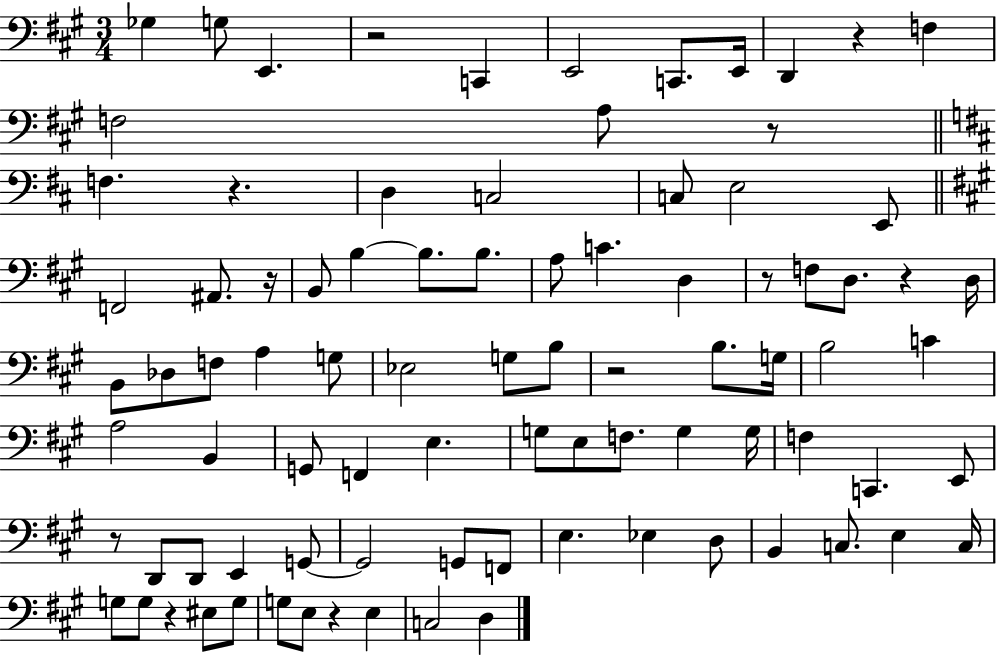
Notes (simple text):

Gb3/q G3/e E2/q. R/h C2/q E2/h C2/e. E2/s D2/q R/q F3/q F3/h A3/e R/e F3/q. R/q. D3/q C3/h C3/e E3/h E2/e F2/h A#2/e. R/s B2/e B3/q B3/e. B3/e. A3/e C4/q. D3/q R/e F3/e D3/e. R/q D3/s B2/e Db3/e F3/e A3/q G3/e Eb3/h G3/e B3/e R/h B3/e. G3/s B3/h C4/q A3/h B2/q G2/e F2/q E3/q. G3/e E3/e F3/e. G3/q G3/s F3/q C2/q. E2/e R/e D2/e D2/e E2/q G2/e G2/h G2/e F2/e E3/q. Eb3/q D3/e B2/q C3/e. E3/q C3/s G3/e G3/e R/q E#3/e G3/e G3/e E3/e R/q E3/q C3/h D3/q